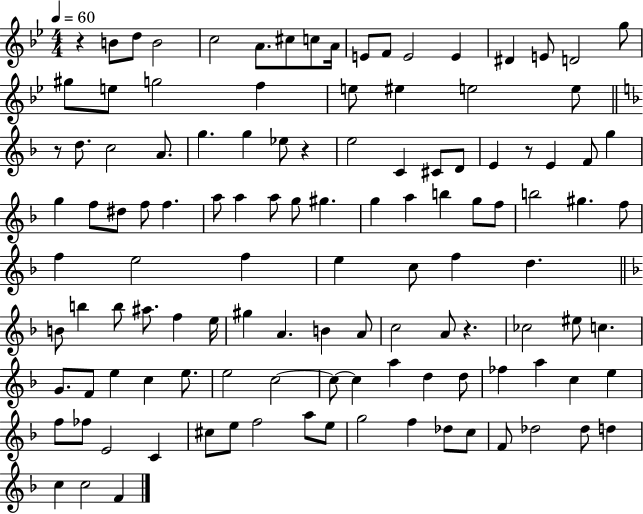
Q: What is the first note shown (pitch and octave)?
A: B4